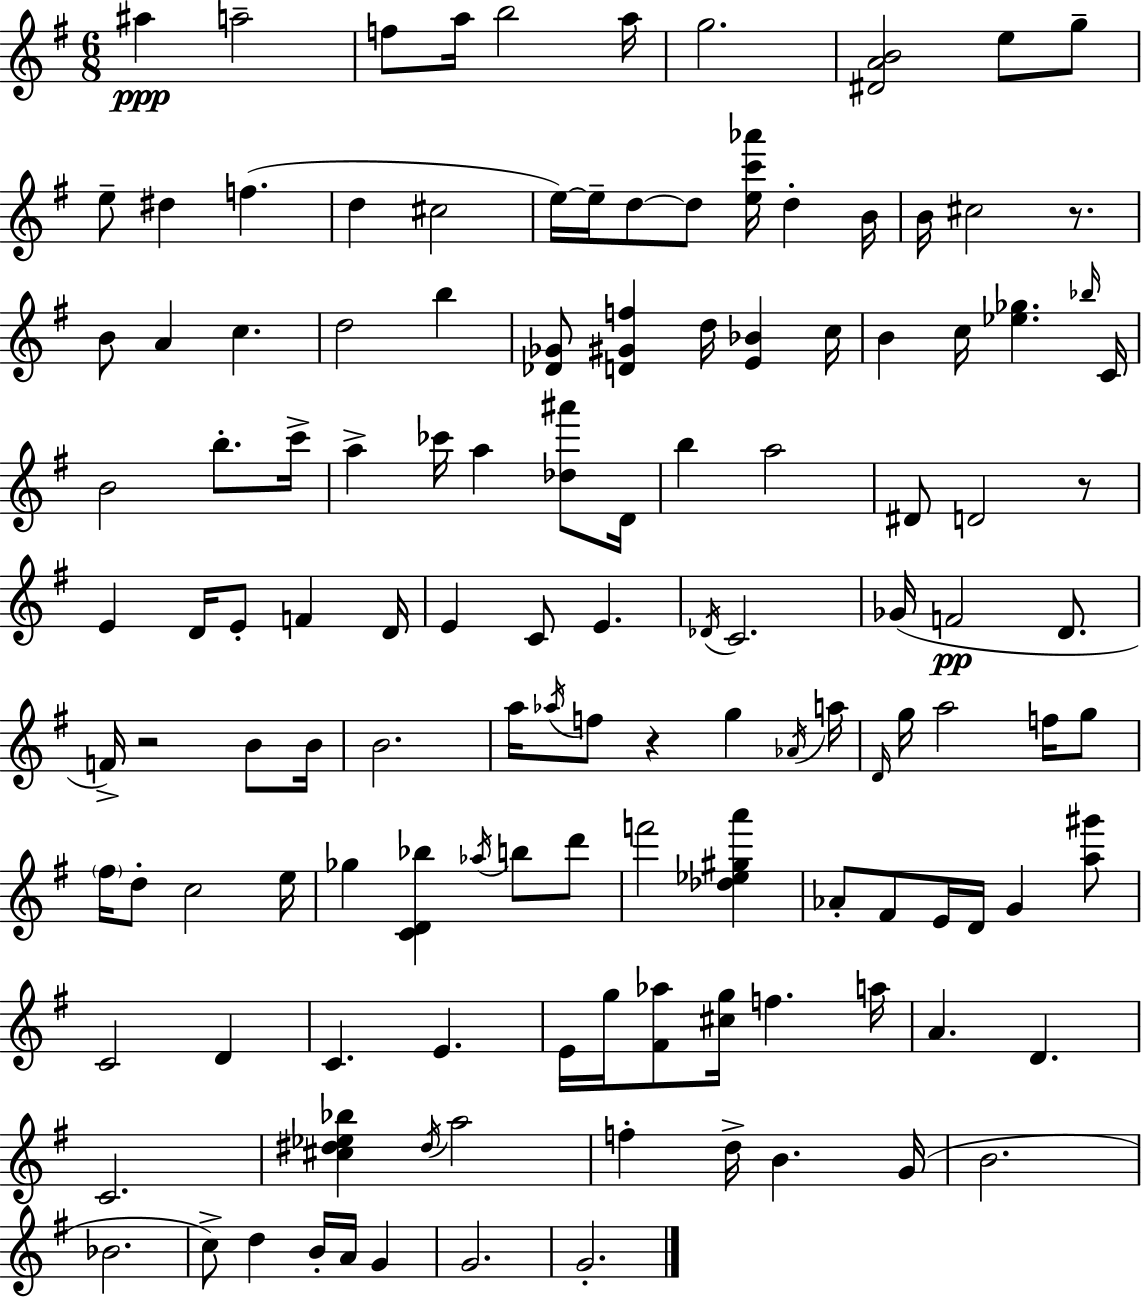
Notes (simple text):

A#5/q A5/h F5/e A5/s B5/h A5/s G5/h. [D#4,A4,B4]/h E5/e G5/e E5/e D#5/q F5/q. D5/q C#5/h E5/s E5/s D5/e D5/e [E5,C6,Ab6]/s D5/q B4/s B4/s C#5/h R/e. B4/e A4/q C5/q. D5/h B5/q [Db4,Gb4]/e [D4,G#4,F5]/q D5/s [E4,Bb4]/q C5/s B4/q C5/s [Eb5,Gb5]/q. {Bb5/s} C4/s B4/h B5/e. C6/s A5/q Cb6/s A5/q [Db5,A#6]/e D4/s B5/q A5/h D#4/e D4/h R/e E4/q D4/s E4/e F4/q D4/s E4/q C4/e E4/q. {Db4/s} C4/h. Gb4/s F4/h D4/e. F4/s R/h B4/e B4/s B4/h. A5/s {Ab5/s} F5/e R/q G5/q {Ab4/s} A5/s {D4/s} G5/s A5/h F5/s G5/e F#5/s D5/e C5/h E5/s Gb5/q [C4,D4,Bb5]/q {Ab5/s} B5/e D6/e F6/h [Db5,Eb5,G#5,A6]/q Ab4/e F#4/e E4/s D4/s G4/q [A5,G#6]/e C4/h D4/q C4/q. E4/q. E4/s G5/s [F#4,Ab5]/e [C#5,G5]/s F5/q. A5/s A4/q. D4/q. C4/h. [C#5,D#5,Eb5,Bb5]/q {D#5/s} A5/h F5/q D5/s B4/q. G4/s B4/h. Bb4/h. C5/e D5/q B4/s A4/s G4/q G4/h. G4/h.